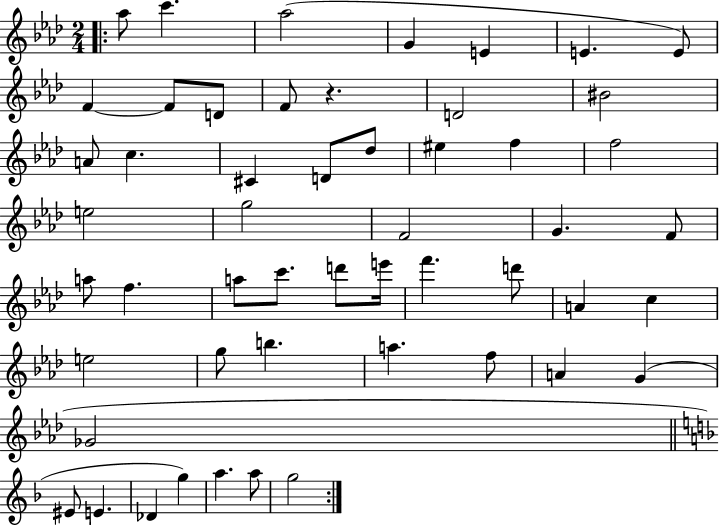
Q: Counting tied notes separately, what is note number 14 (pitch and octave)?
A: A4